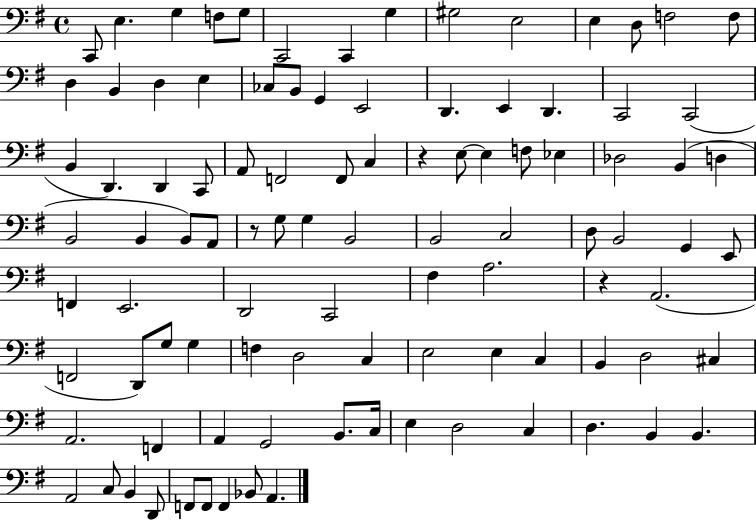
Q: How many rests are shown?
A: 3